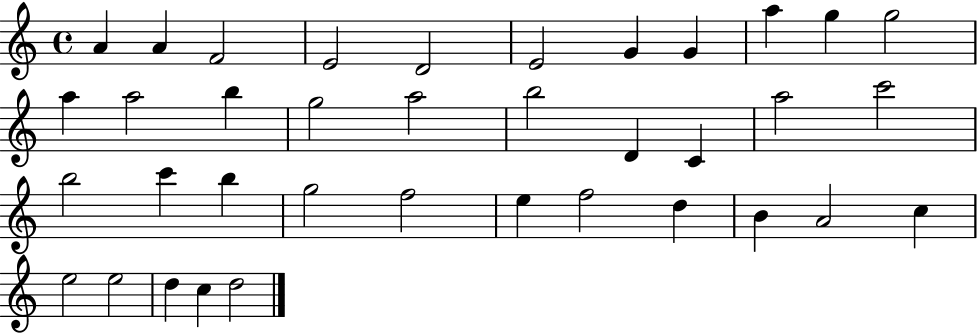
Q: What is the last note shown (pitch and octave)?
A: D5